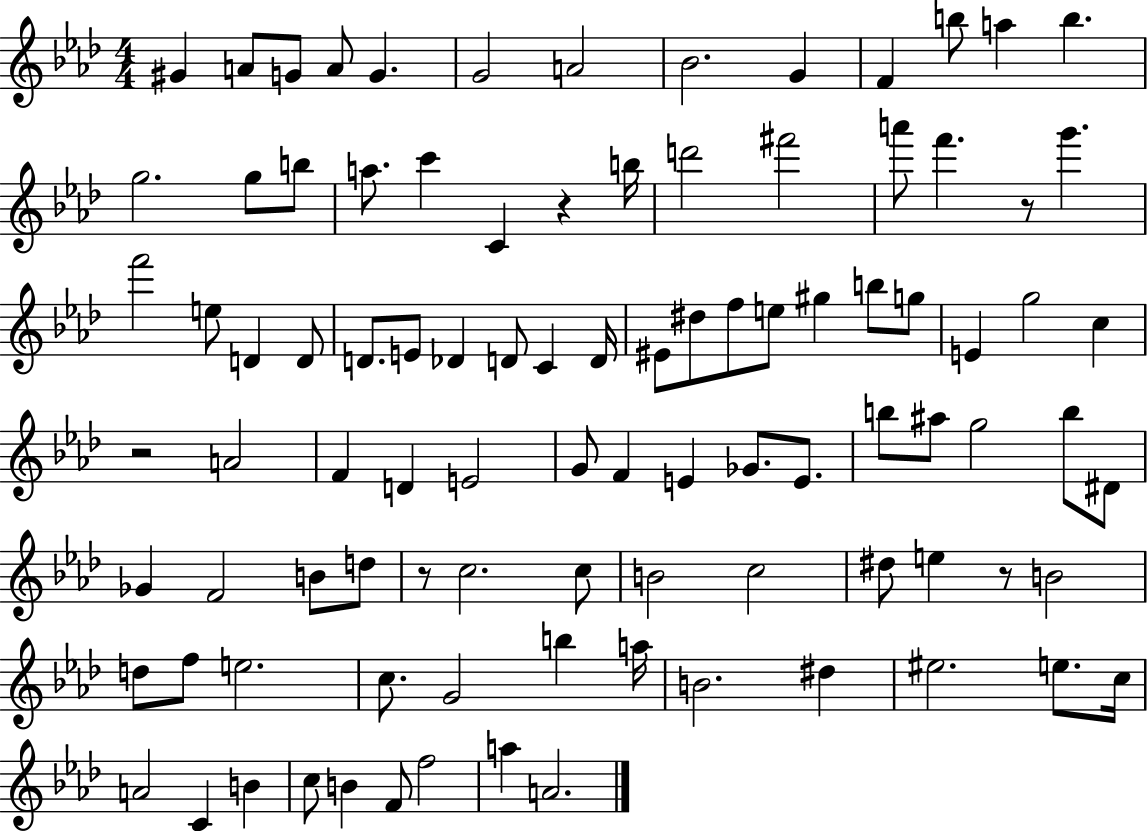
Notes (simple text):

G#4/q A4/e G4/e A4/e G4/q. G4/h A4/h Bb4/h. G4/q F4/q B5/e A5/q B5/q. G5/h. G5/e B5/e A5/e. C6/q C4/q R/q B5/s D6/h F#6/h A6/e F6/q. R/e G6/q. F6/h E5/e D4/q D4/e D4/e. E4/e Db4/q D4/e C4/q D4/s E#4/e D#5/e F5/e E5/e G#5/q B5/e G5/e E4/q G5/h C5/q R/h A4/h F4/q D4/q E4/h G4/e F4/q E4/q Gb4/e. E4/e. B5/e A#5/e G5/h B5/e D#4/e Gb4/q F4/h B4/e D5/e R/e C5/h. C5/e B4/h C5/h D#5/e E5/q R/e B4/h D5/e F5/e E5/h. C5/e. G4/h B5/q A5/s B4/h. D#5/q E#5/h. E5/e. C5/s A4/h C4/q B4/q C5/e B4/q F4/e F5/h A5/q A4/h.